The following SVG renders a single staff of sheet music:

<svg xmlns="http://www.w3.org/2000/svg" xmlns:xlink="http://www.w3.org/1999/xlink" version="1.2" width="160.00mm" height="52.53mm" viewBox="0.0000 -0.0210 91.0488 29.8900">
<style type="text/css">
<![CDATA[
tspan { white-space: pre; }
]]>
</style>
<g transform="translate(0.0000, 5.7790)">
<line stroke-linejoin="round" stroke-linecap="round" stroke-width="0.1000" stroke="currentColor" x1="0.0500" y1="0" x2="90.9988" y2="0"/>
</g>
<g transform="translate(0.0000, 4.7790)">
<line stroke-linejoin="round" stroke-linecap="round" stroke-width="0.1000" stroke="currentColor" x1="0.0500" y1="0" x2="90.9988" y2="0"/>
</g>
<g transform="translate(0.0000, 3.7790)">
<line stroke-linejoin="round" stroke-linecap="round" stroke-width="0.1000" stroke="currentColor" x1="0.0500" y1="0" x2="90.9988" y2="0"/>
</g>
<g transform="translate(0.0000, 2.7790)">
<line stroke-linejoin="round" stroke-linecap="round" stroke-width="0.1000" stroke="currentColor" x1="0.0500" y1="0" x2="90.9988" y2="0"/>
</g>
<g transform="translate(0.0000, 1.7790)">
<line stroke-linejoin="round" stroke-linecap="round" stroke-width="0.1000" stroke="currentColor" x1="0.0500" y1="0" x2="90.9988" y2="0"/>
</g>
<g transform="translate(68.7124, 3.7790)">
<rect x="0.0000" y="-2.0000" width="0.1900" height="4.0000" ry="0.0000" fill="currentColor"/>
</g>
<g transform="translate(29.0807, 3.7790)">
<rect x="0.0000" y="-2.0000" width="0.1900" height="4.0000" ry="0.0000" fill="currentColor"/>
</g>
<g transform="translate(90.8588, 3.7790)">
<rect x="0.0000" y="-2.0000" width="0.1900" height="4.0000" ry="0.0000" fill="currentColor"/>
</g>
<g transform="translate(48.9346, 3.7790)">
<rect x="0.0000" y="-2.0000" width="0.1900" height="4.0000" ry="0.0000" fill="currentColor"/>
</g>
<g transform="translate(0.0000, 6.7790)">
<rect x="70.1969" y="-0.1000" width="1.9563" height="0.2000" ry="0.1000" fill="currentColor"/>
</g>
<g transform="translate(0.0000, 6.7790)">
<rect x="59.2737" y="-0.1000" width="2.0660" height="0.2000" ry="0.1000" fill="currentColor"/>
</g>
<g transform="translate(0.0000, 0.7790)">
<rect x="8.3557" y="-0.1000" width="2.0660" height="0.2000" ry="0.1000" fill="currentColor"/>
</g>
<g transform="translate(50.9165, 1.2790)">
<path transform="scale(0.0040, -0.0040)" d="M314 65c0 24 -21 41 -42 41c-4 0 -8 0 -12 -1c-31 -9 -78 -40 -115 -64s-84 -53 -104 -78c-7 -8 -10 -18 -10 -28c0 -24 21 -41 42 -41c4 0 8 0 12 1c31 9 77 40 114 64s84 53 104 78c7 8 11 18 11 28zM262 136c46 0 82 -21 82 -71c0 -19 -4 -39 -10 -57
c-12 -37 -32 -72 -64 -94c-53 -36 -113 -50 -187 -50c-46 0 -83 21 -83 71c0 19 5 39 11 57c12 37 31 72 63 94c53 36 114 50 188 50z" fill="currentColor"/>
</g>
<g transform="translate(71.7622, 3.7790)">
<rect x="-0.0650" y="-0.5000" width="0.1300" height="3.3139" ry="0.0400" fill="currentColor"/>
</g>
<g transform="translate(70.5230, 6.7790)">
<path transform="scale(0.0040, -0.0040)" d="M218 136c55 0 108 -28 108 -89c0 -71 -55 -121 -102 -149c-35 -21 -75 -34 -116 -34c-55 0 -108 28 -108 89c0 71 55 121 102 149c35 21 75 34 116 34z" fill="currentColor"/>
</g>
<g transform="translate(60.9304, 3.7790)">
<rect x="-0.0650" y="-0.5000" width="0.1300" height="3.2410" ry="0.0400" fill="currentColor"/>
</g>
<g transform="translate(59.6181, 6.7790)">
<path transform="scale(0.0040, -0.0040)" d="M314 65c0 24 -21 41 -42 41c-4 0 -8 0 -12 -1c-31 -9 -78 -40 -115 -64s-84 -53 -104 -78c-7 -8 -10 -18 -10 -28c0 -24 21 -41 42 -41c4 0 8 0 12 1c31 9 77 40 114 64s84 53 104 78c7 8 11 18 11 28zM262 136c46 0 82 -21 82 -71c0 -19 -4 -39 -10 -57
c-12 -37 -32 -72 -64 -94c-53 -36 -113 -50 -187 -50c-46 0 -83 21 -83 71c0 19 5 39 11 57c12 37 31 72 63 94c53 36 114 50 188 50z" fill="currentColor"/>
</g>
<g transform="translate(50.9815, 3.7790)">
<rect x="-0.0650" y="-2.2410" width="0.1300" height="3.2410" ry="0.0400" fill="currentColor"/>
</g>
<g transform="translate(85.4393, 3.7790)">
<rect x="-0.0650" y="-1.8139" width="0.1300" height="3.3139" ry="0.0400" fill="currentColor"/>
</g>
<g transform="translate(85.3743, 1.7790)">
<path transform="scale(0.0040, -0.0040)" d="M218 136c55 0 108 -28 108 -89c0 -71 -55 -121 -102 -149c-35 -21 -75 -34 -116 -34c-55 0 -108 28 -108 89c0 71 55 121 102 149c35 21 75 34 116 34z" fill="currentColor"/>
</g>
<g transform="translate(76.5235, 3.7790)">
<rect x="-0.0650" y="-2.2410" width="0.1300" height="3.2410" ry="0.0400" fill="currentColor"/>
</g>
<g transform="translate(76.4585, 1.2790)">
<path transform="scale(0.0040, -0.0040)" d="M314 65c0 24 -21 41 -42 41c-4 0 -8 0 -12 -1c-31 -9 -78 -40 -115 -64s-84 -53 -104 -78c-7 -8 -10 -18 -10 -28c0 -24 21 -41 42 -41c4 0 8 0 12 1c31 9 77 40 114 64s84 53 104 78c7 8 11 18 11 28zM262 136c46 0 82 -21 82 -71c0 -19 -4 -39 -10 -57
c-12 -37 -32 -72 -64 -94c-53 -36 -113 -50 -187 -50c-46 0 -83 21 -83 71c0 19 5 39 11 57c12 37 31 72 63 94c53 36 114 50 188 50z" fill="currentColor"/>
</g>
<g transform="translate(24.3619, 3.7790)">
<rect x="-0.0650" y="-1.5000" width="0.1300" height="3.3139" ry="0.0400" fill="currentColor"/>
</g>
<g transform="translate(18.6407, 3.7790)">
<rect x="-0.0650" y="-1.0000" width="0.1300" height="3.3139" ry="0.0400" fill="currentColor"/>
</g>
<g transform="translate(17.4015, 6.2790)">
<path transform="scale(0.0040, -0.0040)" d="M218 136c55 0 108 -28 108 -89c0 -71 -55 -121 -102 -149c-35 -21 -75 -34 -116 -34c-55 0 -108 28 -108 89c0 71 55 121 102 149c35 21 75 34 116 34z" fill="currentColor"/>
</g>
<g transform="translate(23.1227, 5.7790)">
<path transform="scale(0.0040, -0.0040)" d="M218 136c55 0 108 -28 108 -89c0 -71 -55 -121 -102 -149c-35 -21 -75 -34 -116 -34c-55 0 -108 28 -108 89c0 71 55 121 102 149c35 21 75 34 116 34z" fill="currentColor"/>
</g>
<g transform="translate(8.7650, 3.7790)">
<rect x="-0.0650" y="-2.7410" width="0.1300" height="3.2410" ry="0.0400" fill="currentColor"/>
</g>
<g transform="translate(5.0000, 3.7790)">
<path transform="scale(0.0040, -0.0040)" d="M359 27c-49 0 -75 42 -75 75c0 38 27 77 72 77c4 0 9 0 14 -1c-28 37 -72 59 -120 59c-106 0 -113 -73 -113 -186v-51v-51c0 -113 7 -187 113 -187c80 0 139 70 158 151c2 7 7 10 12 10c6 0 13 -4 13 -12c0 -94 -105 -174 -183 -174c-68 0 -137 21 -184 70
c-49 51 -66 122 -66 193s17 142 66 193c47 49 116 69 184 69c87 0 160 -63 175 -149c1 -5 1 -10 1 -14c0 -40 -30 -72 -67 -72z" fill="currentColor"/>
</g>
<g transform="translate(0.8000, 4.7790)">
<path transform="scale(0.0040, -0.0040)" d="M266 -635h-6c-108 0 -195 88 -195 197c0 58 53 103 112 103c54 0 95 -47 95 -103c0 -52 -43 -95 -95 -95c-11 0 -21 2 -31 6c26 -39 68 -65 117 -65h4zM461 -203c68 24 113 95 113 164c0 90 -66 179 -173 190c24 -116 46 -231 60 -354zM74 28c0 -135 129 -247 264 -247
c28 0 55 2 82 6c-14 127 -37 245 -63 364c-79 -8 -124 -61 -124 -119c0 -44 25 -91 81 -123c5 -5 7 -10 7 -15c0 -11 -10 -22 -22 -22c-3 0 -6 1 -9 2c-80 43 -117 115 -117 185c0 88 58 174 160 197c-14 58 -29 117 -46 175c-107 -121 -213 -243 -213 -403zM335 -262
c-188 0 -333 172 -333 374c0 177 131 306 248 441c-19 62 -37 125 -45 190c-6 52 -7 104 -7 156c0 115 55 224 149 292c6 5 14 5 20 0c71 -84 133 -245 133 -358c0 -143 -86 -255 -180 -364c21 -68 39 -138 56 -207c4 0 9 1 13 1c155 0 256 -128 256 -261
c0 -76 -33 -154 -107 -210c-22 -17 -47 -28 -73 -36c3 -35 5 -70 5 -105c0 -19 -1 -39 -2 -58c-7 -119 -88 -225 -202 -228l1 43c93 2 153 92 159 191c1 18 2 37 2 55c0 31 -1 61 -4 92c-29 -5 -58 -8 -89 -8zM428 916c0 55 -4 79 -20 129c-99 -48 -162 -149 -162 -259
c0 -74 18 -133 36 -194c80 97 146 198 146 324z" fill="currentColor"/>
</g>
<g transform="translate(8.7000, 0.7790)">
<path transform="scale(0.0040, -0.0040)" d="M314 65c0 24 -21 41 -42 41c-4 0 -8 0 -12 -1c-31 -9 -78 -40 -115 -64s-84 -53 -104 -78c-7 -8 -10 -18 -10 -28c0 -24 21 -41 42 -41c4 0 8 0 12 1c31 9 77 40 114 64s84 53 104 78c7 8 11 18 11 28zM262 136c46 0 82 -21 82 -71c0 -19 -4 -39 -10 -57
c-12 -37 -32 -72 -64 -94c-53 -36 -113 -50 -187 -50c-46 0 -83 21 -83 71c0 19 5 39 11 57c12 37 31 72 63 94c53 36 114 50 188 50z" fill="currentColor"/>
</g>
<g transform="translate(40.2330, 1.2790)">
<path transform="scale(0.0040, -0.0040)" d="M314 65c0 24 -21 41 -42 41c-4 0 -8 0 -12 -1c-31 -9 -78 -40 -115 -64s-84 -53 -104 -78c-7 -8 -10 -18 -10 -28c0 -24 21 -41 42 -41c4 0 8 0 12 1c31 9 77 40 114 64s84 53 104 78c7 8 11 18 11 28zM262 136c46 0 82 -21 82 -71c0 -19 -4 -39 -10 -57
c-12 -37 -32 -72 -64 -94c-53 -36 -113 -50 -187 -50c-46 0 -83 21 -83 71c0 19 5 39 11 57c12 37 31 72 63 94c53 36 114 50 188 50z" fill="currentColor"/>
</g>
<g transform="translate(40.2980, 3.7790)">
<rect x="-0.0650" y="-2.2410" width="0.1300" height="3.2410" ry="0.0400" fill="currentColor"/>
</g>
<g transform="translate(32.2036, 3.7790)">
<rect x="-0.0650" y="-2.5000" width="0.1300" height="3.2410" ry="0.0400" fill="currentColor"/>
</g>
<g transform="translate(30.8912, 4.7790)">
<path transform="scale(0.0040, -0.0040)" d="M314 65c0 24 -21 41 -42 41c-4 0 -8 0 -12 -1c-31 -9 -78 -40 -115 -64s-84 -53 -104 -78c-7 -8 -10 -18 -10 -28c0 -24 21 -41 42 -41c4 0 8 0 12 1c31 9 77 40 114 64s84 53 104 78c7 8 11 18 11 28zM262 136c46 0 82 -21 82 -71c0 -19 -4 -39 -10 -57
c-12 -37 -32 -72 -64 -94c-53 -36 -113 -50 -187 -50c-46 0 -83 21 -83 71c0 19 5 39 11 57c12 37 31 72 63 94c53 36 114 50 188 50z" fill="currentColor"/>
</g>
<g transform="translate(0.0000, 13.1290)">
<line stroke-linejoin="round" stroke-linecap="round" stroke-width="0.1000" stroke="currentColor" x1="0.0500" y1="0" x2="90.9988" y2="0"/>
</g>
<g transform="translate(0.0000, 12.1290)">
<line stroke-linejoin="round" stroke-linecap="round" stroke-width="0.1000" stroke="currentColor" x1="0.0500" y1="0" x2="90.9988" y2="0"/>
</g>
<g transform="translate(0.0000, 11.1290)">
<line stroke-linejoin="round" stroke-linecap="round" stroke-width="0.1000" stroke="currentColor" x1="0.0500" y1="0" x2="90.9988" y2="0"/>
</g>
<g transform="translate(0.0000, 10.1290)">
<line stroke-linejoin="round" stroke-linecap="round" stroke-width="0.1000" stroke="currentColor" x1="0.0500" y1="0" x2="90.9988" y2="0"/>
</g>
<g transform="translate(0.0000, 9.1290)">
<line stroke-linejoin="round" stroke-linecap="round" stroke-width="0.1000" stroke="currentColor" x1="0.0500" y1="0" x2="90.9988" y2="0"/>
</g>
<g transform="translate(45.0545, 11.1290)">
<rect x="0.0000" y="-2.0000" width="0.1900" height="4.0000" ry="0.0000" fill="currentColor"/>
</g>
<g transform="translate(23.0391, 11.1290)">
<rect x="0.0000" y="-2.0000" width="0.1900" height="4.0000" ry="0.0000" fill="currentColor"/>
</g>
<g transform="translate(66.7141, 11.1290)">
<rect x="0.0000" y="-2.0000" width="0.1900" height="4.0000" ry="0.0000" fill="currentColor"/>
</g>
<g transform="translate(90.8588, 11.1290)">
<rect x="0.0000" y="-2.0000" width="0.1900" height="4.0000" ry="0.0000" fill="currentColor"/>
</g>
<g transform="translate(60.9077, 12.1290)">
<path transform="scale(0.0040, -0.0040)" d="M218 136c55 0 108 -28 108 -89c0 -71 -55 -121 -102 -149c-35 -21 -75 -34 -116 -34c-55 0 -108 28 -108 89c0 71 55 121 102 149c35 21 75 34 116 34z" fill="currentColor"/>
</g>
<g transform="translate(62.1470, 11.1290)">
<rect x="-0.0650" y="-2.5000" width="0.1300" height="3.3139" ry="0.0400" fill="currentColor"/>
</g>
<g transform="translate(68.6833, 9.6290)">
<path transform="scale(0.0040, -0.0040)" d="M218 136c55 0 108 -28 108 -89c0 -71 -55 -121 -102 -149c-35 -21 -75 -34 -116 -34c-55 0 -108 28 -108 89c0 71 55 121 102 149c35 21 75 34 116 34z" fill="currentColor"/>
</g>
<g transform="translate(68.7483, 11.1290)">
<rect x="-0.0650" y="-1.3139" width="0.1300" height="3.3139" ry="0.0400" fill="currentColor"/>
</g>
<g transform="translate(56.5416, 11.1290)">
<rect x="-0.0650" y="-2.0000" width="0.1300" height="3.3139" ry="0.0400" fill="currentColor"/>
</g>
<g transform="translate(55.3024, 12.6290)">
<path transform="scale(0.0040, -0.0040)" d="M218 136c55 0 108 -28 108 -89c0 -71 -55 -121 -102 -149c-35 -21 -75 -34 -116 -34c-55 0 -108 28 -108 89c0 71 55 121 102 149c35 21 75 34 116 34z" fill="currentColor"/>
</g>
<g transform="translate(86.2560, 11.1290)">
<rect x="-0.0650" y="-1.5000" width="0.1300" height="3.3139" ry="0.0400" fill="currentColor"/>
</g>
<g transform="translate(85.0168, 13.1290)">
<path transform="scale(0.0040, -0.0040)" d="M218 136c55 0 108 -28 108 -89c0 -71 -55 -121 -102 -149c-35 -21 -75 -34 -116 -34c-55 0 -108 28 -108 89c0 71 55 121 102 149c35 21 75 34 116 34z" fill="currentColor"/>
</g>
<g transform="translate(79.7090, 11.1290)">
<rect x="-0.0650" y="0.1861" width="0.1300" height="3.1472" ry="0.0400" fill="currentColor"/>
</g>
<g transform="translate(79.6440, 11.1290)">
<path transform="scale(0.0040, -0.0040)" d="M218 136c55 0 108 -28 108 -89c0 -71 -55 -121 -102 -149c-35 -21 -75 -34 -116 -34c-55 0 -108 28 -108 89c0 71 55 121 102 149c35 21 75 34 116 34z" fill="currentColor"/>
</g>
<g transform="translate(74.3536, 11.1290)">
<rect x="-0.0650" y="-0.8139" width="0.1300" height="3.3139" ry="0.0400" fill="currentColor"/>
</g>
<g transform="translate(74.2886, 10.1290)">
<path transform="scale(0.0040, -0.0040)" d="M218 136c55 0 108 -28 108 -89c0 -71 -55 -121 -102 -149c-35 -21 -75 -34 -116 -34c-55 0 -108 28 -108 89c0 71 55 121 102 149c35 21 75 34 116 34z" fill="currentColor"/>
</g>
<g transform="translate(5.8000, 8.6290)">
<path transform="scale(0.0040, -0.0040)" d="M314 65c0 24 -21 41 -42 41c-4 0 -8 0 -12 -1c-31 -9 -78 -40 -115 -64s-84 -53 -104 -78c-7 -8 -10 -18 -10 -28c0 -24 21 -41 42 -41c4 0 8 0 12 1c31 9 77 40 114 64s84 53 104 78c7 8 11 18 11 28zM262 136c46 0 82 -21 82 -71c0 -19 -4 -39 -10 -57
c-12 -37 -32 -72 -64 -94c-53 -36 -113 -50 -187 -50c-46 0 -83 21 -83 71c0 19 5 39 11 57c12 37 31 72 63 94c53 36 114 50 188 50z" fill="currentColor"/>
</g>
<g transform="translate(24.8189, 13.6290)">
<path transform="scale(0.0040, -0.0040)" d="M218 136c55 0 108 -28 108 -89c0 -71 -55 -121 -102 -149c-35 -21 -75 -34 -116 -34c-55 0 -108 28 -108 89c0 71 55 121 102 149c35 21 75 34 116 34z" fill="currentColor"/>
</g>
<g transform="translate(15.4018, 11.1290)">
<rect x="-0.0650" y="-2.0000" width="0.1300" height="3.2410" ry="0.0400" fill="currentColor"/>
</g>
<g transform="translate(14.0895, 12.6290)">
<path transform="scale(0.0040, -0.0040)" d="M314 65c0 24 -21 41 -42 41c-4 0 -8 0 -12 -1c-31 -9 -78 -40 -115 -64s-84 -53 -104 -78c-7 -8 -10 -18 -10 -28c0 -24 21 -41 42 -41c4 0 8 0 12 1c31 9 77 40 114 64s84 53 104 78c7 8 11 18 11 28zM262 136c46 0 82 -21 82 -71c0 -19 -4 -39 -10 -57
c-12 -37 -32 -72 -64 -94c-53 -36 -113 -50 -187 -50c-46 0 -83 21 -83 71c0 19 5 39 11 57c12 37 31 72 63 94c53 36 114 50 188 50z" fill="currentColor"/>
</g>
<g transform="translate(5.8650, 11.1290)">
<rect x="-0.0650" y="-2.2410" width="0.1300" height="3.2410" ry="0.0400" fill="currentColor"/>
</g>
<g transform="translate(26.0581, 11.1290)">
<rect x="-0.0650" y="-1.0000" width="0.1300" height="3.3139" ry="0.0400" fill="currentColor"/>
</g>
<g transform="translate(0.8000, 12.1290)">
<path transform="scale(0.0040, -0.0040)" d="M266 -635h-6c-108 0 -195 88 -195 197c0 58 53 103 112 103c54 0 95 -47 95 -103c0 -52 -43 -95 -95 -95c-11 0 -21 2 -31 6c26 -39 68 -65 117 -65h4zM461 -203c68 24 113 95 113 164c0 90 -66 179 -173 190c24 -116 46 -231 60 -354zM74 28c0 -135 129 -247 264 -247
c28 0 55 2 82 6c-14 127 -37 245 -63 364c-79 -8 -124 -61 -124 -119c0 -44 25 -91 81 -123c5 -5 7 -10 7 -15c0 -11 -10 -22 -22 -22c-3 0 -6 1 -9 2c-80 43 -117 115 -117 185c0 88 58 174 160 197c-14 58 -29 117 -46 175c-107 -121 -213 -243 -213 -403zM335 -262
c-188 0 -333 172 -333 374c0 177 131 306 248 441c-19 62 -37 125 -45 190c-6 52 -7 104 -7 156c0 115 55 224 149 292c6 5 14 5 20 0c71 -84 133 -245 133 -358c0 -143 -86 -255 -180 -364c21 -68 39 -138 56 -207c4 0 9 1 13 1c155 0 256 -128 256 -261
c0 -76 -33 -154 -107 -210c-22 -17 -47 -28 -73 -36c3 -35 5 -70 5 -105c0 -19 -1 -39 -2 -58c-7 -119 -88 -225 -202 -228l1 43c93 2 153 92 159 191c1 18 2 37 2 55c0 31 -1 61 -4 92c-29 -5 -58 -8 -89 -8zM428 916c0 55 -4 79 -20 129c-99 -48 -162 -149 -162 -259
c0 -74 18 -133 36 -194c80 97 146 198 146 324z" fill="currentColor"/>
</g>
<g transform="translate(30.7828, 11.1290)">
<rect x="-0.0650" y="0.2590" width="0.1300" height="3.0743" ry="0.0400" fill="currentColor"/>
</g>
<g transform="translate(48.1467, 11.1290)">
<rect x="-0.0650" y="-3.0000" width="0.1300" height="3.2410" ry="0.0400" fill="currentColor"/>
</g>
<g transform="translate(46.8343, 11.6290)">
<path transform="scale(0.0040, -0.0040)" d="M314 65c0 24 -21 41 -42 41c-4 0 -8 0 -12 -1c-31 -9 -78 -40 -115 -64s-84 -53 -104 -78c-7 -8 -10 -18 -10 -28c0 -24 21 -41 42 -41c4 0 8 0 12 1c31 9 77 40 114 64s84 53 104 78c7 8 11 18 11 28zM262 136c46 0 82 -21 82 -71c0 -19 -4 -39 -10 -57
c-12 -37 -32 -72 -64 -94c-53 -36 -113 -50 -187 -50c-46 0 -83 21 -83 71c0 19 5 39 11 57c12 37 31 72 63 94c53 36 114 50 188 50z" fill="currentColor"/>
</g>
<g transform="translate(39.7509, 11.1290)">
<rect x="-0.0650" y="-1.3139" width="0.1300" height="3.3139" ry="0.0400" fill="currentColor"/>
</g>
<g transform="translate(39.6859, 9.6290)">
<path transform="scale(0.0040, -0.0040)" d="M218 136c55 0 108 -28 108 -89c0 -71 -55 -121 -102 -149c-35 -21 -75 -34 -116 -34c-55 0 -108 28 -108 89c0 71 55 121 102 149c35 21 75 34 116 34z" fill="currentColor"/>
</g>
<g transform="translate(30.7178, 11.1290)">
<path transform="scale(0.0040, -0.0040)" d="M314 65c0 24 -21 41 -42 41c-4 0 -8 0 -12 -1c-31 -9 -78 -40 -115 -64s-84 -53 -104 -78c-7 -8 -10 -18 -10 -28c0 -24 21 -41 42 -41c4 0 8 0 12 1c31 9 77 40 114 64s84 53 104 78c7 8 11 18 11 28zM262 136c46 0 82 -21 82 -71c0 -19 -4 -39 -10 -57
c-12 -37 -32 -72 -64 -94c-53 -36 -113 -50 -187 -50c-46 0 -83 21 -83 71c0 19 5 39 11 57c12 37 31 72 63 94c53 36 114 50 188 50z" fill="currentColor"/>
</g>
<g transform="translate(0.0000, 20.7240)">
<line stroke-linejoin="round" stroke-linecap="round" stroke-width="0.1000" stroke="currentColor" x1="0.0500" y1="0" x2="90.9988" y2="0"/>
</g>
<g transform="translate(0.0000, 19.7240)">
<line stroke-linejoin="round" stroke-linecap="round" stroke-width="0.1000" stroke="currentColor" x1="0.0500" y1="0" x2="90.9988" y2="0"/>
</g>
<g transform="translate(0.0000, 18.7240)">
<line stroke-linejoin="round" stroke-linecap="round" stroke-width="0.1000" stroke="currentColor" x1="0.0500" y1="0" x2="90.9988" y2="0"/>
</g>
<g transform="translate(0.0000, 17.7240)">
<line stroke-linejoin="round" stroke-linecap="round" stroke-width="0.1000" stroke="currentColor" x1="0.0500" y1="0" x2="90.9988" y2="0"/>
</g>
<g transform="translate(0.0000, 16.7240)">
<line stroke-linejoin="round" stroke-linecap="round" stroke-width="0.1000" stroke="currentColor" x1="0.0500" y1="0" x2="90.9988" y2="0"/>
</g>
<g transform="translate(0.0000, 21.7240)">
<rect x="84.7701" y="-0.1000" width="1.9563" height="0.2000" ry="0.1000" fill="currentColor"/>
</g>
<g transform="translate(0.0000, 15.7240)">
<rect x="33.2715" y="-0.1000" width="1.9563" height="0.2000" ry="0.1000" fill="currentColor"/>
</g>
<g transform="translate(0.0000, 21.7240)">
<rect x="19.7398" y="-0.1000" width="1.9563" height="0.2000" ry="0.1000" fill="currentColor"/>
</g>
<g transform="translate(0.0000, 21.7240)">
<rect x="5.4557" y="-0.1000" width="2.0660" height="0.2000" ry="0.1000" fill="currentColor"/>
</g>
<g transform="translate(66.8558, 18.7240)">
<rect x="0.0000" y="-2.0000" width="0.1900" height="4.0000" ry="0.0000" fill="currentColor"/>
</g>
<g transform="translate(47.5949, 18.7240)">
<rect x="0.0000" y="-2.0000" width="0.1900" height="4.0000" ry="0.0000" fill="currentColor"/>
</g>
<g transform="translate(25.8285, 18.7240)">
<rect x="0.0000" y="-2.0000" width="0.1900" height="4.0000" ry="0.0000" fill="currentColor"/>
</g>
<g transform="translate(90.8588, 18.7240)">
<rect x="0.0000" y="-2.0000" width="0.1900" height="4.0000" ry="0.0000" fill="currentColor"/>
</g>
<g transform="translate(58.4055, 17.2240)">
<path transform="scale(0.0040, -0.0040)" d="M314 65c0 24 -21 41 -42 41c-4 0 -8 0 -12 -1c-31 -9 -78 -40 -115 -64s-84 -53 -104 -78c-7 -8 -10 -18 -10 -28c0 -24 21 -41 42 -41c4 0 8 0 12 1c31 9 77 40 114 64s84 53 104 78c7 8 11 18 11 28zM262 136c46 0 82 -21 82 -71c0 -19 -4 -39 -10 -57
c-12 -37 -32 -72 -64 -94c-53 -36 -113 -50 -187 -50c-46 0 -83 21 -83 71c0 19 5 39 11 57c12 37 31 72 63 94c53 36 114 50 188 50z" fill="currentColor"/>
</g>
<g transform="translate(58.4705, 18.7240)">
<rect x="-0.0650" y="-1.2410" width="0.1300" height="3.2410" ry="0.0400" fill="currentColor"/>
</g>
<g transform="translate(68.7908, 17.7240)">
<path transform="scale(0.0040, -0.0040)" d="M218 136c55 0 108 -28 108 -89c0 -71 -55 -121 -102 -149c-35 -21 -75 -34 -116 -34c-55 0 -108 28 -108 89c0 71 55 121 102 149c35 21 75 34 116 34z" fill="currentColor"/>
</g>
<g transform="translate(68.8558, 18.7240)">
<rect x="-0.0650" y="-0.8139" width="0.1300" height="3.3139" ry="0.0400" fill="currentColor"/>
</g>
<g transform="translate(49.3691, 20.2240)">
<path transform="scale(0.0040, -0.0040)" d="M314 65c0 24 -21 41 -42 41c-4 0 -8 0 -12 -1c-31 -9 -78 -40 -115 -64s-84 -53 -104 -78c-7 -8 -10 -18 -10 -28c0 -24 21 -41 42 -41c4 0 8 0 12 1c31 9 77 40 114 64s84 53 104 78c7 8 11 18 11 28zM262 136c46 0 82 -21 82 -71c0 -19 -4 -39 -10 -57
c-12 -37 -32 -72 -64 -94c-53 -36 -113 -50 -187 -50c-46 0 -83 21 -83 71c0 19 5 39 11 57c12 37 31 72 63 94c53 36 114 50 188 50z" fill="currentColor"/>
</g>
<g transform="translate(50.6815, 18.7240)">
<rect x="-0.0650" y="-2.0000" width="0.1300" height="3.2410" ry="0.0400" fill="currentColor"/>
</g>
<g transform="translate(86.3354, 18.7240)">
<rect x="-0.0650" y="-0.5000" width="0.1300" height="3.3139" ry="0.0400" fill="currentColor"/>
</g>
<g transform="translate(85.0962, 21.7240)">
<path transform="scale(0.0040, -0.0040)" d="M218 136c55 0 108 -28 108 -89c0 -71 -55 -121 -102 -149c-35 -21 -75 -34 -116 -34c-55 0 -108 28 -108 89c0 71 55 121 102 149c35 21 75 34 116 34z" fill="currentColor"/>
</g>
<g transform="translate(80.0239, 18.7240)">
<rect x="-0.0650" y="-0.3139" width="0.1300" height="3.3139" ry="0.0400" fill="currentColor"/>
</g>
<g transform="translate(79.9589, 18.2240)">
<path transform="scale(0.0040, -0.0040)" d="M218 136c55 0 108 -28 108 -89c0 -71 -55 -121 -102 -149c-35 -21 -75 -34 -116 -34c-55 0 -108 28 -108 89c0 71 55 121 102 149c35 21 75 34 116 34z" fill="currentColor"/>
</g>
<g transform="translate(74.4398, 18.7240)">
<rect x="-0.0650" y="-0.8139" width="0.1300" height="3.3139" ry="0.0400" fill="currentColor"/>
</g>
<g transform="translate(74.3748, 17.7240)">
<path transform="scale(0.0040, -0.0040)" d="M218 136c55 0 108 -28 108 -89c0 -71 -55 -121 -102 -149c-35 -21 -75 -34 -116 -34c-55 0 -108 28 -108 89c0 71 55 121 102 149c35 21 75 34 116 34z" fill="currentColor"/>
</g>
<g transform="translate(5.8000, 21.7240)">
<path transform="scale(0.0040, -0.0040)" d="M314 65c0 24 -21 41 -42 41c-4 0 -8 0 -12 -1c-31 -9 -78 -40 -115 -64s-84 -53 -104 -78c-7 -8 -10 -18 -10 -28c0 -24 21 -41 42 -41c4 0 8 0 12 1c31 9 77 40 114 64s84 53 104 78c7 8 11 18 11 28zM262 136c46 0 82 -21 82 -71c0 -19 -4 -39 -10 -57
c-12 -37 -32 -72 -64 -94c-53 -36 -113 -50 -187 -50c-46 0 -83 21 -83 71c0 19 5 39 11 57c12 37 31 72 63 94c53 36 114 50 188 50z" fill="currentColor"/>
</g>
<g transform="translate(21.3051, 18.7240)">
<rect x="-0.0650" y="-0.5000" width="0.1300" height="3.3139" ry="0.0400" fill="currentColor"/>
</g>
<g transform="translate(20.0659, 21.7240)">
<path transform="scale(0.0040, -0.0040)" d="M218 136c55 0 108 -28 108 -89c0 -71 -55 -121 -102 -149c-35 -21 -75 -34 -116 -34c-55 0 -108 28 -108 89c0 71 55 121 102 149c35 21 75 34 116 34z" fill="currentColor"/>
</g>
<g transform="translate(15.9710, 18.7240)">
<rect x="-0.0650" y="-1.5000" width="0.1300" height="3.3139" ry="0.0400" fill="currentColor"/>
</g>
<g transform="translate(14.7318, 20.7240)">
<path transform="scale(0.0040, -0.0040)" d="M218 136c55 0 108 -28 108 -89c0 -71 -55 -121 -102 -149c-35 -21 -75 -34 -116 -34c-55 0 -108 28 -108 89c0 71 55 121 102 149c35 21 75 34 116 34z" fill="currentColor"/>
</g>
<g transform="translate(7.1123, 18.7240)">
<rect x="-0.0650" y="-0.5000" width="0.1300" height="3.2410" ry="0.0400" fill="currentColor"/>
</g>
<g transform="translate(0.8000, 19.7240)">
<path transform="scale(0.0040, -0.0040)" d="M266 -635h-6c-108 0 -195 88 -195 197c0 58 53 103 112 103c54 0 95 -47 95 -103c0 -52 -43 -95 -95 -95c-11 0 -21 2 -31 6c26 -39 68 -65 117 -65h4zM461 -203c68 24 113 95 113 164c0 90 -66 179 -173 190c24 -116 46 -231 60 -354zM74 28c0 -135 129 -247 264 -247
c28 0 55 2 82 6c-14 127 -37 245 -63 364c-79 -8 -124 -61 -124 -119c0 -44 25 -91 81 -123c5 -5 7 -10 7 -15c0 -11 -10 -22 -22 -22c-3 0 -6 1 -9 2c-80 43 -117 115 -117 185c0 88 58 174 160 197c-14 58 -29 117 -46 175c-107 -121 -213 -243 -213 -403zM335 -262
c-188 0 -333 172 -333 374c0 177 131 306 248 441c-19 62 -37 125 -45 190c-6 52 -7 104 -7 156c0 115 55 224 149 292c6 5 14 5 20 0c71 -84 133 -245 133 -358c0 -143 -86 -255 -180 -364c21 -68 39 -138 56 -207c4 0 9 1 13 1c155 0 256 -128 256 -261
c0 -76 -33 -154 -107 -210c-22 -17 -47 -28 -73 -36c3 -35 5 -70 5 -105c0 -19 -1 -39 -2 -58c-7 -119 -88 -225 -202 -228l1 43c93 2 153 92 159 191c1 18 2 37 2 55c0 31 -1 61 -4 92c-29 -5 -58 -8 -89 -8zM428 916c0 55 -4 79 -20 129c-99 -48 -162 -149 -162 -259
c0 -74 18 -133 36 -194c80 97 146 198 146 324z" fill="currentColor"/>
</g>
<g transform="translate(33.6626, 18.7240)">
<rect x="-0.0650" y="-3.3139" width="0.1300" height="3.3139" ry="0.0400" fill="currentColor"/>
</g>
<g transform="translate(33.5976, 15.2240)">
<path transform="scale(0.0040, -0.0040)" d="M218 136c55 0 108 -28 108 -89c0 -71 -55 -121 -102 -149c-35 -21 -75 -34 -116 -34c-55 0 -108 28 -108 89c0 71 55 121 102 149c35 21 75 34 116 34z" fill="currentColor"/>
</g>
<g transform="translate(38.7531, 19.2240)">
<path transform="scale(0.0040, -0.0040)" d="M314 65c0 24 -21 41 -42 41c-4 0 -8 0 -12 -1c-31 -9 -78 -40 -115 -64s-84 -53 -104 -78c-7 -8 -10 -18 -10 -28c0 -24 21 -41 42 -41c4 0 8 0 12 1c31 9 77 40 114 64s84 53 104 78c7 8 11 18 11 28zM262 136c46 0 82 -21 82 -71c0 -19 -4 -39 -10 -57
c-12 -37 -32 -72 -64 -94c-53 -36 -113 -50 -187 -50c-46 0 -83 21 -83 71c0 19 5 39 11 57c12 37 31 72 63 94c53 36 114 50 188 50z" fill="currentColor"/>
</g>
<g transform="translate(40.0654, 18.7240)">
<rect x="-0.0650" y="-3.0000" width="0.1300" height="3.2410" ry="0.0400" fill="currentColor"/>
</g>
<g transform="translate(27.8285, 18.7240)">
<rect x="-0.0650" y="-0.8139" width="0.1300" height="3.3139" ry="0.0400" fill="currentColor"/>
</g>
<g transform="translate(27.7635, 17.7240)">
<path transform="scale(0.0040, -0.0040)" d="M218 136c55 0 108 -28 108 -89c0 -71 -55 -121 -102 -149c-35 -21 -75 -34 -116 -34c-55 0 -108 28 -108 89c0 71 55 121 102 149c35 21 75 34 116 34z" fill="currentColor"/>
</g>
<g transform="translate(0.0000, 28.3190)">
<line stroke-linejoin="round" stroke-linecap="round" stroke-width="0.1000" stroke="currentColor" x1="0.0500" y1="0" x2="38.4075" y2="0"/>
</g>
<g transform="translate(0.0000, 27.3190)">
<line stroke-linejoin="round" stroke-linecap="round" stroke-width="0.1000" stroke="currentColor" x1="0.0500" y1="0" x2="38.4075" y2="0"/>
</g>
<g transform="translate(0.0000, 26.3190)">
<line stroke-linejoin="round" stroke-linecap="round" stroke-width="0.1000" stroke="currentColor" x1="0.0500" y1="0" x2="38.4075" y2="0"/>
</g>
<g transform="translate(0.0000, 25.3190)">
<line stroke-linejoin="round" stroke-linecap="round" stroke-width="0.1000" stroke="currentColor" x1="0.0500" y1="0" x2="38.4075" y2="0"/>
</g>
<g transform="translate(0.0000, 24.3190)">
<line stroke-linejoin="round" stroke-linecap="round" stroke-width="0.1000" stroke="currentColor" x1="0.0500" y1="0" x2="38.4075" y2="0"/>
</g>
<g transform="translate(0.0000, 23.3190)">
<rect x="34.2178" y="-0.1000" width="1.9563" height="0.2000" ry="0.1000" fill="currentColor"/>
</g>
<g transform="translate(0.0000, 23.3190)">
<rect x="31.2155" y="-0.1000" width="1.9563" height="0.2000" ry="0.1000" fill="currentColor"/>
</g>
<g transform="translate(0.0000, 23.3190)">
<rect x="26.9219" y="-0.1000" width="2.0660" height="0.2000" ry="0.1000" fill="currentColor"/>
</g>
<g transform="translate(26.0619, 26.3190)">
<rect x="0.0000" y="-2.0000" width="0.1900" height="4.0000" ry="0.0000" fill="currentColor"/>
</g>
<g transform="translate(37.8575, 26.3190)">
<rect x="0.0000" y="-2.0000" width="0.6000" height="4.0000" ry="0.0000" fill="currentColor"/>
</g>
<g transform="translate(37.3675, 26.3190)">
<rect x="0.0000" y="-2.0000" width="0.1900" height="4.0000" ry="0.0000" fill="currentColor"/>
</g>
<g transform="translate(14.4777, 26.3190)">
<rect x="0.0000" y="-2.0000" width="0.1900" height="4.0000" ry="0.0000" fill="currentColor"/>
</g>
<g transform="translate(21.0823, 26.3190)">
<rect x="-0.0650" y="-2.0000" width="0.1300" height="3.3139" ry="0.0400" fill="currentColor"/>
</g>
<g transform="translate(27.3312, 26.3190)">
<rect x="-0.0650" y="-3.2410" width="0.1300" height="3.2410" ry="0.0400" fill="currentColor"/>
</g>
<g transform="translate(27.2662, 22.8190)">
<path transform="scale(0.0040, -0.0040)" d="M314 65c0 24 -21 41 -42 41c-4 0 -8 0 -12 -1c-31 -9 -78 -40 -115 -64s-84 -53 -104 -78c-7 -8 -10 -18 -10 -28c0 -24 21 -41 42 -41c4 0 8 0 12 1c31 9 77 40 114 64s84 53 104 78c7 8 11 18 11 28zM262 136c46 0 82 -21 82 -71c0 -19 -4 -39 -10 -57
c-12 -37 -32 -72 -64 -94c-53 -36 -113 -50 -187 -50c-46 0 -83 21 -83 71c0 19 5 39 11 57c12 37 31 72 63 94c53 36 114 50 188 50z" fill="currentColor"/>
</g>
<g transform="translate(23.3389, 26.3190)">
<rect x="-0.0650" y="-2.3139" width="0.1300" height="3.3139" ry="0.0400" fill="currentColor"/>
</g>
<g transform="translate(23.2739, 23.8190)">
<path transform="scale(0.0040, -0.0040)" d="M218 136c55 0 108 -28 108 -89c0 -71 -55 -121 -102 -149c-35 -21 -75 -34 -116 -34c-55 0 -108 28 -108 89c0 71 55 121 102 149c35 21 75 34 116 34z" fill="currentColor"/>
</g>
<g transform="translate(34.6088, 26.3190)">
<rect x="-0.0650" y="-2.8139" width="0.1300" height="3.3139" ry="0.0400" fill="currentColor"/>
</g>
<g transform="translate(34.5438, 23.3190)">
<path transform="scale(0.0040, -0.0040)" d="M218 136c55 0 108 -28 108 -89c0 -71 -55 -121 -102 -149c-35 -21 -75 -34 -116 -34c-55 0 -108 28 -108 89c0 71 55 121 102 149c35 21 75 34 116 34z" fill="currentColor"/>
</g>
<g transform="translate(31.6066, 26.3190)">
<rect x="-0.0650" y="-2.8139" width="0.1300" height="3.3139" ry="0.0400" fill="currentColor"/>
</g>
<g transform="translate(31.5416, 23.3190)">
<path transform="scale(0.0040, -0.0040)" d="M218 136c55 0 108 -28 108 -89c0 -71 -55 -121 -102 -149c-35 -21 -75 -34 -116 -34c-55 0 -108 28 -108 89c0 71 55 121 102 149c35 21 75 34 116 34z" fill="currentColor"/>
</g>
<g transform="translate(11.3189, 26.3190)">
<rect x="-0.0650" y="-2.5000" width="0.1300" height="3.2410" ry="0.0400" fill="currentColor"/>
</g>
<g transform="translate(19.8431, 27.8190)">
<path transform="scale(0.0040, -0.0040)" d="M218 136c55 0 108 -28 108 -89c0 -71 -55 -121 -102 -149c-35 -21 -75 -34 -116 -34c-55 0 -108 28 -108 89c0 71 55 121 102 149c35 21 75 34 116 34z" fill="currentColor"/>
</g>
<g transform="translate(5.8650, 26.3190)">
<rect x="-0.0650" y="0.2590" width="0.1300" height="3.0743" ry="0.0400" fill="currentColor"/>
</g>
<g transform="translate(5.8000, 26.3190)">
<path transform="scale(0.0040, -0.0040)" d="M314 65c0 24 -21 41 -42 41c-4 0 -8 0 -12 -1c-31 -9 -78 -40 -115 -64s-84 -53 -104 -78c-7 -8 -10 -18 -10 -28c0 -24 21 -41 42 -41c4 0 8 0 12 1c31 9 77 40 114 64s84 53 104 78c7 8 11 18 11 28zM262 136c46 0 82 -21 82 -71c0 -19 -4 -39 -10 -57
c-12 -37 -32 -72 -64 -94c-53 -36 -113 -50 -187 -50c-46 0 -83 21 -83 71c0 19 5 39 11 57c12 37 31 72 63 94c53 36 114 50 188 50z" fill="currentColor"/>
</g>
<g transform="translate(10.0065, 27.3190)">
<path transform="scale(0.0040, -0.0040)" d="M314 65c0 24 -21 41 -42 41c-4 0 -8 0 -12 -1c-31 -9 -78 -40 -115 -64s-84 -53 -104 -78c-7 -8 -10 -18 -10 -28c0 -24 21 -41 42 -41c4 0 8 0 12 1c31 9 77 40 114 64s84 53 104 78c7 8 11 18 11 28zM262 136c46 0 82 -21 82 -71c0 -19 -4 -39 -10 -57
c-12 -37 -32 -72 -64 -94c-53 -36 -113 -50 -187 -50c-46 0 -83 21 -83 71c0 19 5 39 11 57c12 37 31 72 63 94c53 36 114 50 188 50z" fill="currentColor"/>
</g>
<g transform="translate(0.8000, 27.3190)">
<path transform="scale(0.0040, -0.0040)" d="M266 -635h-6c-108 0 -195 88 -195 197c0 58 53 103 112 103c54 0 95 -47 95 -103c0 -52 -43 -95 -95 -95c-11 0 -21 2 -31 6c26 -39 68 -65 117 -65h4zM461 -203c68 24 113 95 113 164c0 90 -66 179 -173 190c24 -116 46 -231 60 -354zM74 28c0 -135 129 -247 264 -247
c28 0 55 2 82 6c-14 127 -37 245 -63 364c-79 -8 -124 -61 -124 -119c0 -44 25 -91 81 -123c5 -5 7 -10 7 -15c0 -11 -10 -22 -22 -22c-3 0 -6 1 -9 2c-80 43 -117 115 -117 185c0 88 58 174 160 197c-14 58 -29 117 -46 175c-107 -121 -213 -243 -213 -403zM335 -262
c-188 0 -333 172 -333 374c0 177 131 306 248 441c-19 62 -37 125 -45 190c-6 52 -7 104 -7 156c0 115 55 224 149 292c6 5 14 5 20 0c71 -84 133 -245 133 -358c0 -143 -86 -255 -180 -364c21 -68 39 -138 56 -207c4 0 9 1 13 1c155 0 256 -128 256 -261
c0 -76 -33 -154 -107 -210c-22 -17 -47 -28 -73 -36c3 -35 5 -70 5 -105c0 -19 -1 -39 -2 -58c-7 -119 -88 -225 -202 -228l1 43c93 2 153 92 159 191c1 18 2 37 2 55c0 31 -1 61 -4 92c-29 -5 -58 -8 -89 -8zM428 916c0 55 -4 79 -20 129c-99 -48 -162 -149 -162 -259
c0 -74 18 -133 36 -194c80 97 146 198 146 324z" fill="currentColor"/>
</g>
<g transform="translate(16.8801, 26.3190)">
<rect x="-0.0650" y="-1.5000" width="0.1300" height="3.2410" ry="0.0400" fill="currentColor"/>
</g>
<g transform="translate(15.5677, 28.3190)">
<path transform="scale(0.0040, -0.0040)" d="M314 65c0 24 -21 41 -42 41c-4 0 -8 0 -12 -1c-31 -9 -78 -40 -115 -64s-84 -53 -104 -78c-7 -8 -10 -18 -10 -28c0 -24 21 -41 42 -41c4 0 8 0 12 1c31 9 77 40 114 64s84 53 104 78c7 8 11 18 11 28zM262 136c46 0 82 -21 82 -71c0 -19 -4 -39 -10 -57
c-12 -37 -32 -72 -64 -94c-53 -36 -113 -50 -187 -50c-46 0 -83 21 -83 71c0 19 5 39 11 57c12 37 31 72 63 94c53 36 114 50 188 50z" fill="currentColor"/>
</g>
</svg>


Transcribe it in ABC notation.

X:1
T:
M:C
L:1/8
K:C
a4 D2 E2 | G4 g4 | g4 C4 | C2 g4 f2 |
g4 F4 | D2 B4 e2 | A4 F2 G2 | e2 d2 B2 E2 |
C4 E2 C2 | d2 b2 A4 | F4 e4 | d2 d2 c2 C2 |
B4 G4 | E4 F2 g2 | b4 a2 a2 |]